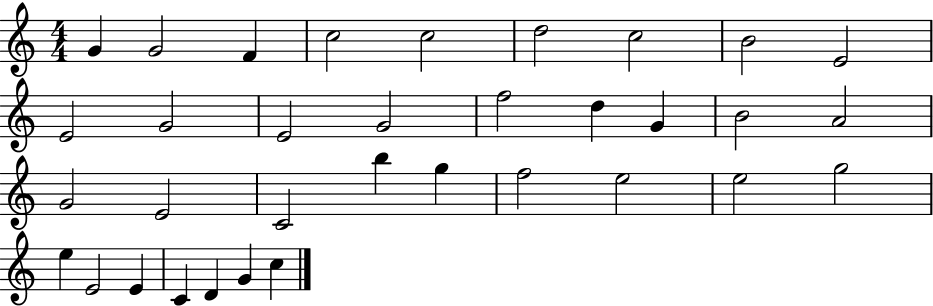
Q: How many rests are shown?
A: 0